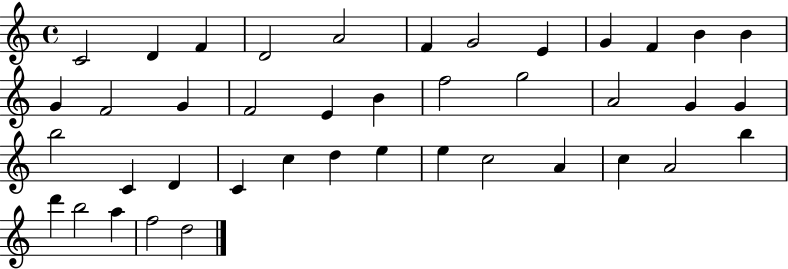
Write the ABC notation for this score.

X:1
T:
M:C
L:1/8
K:C
C4 D2 F2 | D4 A4 | F2 G4 E2 | G2 F2 B2 B2 |
G2 F4 G2 | F4 E2 B2 | f4 g4 | A4 G2 G2 |
b4 C2 D2 | C2 c2 d2 e2 | e2 c4 A2 | c2 A4 b2 |
d'2 b4 a2 | f4 d4 |]